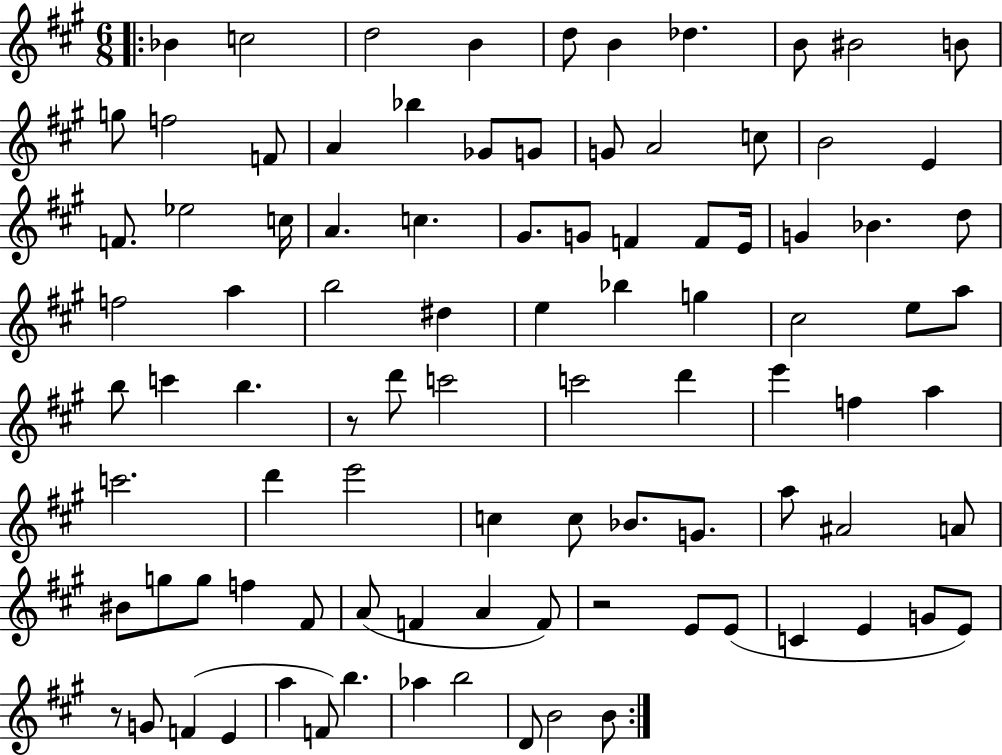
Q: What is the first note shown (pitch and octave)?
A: Bb4